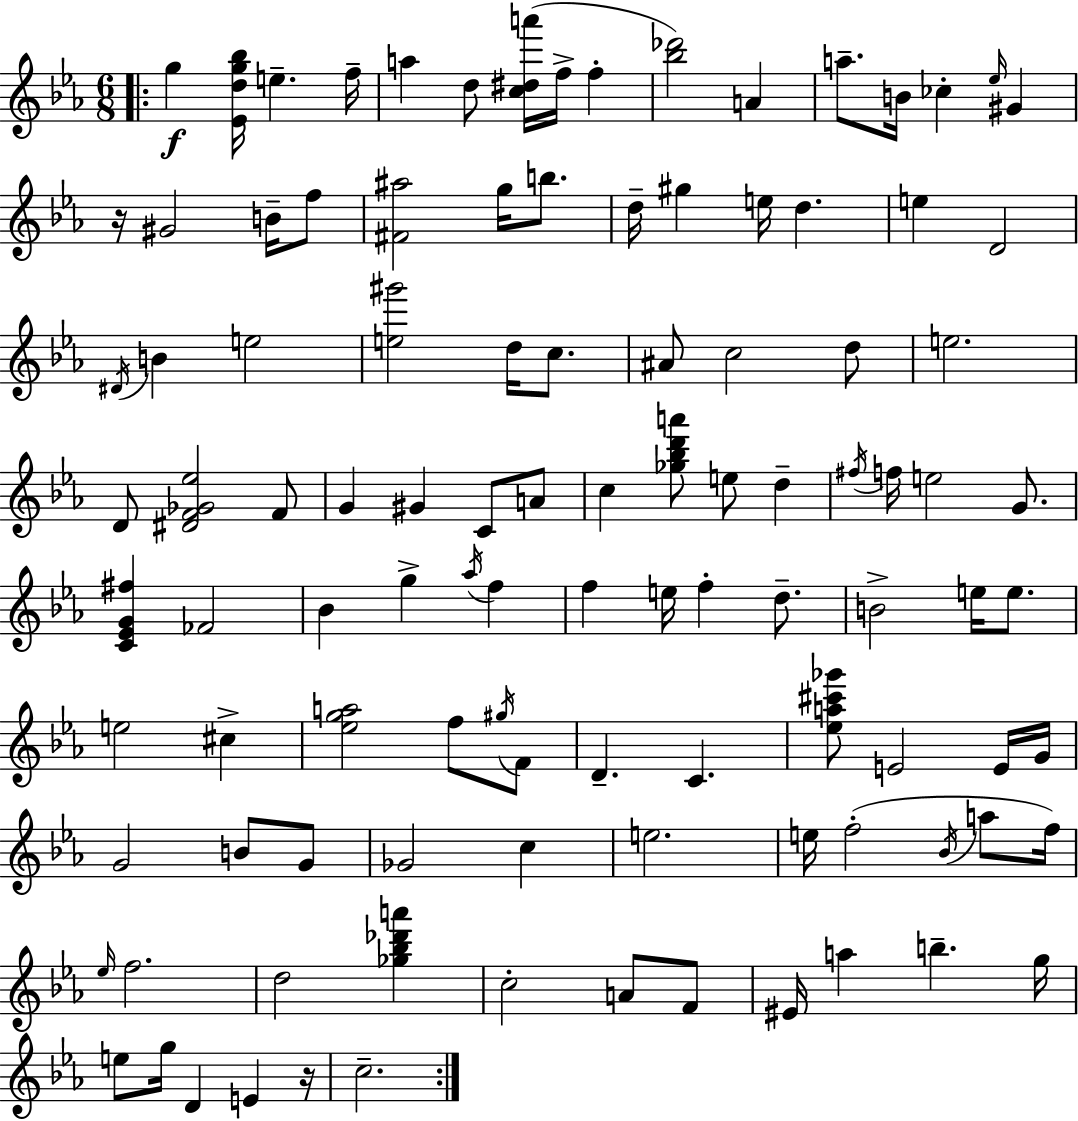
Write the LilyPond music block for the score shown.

{
  \clef treble
  \numericTimeSignature
  \time 6/8
  \key c \minor
  \repeat volta 2 { \bar ".|:" g''4\f <ees' d'' g'' bes''>16 e''4.-- f''16-- | a''4 d''8 <c'' dis'' a'''>16( f''16-> f''4-. | <bes'' des'''>2) a'4 | a''8.-- b'16 ces''4-. \grace { ees''16 } gis'4 | \break r16 gis'2 b'16-- f''8 | <fis' ais''>2 g''16 b''8. | d''16-- gis''4 e''16 d''4. | e''4 d'2 | \break \acciaccatura { dis'16 } b'4 e''2 | <e'' gis'''>2 d''16 c''8. | ais'8 c''2 d''8 | e''2. | \break d'8 <dis' f' ges' ees''>2 f'8 | g'4 gis'4 c'8 a'8 | c''4 <ges'' bes'' d''' a'''>8 e''8 d''4-- | \acciaccatura { fis''16 } f''16 e''2 g'8. | \break <c' ees' g' fis''>4 fes'2 | bes'4 g''4-> \acciaccatura { aes''16 } f''4 | f''4 e''16 f''4-. d''8.-- | b'2-> e''16 e''8. | \break e''2 cis''4-> | <ees'' g'' a''>2 f''8 \acciaccatura { gis''16 } f'8 | d'4.-- c'4. | <ees'' a'' cis''' ges'''>8 e'2 e'16 g'16 | \break g'2 b'8 g'8 | ges'2 c''4 | e''2. | e''16 f''2-.( \acciaccatura { bes'16 } a''8 f''16) | \break \grace { ees''16 } f''2. | d''2 <ges'' bes'' des''' a'''>4 | c''2-. a'8 f'8 | eis'16 a''4 b''4.-- g''16 | \break e''8 g''16 d'4 e'4 r16 | c''2.-- | }
}